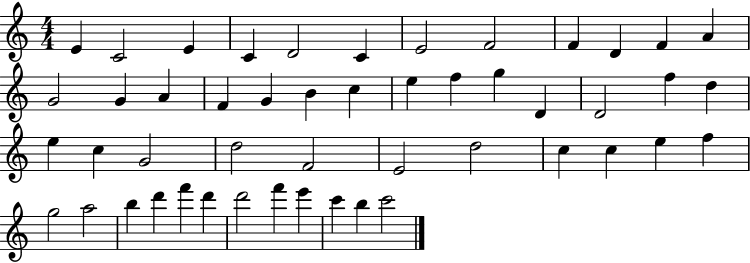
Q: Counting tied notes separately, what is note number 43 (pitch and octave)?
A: D6